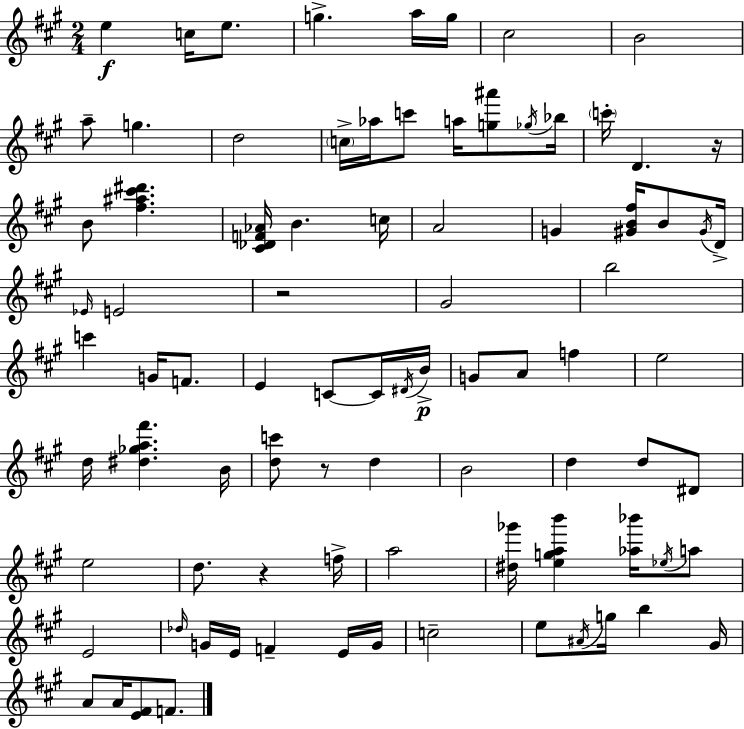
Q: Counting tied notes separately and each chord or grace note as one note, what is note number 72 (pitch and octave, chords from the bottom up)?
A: G4